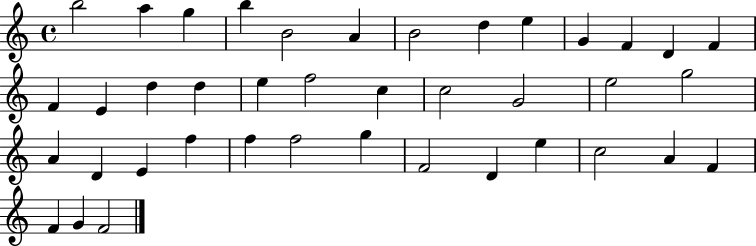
B5/h A5/q G5/q B5/q B4/h A4/q B4/h D5/q E5/q G4/q F4/q D4/q F4/q F4/q E4/q D5/q D5/q E5/q F5/h C5/q C5/h G4/h E5/h G5/h A4/q D4/q E4/q F5/q F5/q F5/h G5/q F4/h D4/q E5/q C5/h A4/q F4/q F4/q G4/q F4/h